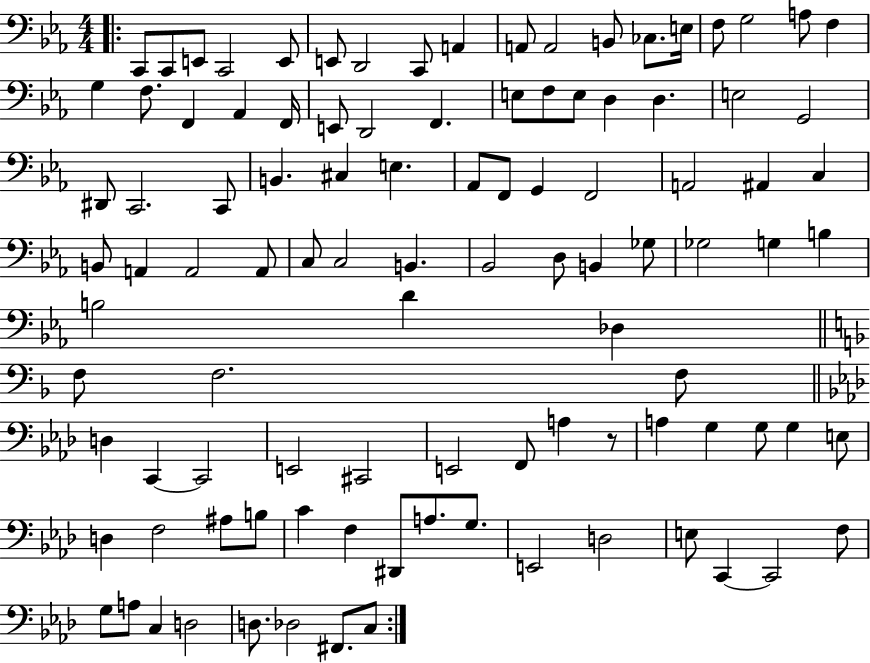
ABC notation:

X:1
T:
M:4/4
L:1/8
K:Eb clef=bass
|: C,, C,, =E,, C,,4 =E,, | =E,, D,,4 C,, =A,,2 | =A,, =A,,4 =B,, _C,3/2 =E,/2 | F, G,4 =A, F,2 |
G,2 F,3/2 F,,2 A,,2 F,,/2 | =E,, D,,4 F,,3 | =E, F, =E, D,2 D,3 | =E,4 G,,4 |
^D,, C,,6 C,, | =B,,3 ^C,2 =E,3 | A,, F,, G,,2 F,,4 | =A,,4 ^A,,2 C,2 |
=B,, =A,,2 =A,,4 =A,, | C, C,4 =B,,3 | B,,4 D, =B,,2 _G, | _G,4 =G,2 =B,2 |
=B,4 D2 _D,2 ||
K:Dm clef=bass
F, F,6 F, ||
K:Ab clef=bass
=D,2 C,,2- C,,4 | =E,,4 ^C,,4 | =E,,4 F,, =A,2 z | =A,2 G,2 G, G,2 =E, |
=D,2 F,4 ^A, =B, | C2 F,2 ^D,, =A,3/2 G,3/2 | =E,,4 =D,4 | =E, C,,2- C,,4 F, |
G, =A, C,2 =D,4 | =D,3/2 _D,4 ^F,,3/2 C, :|